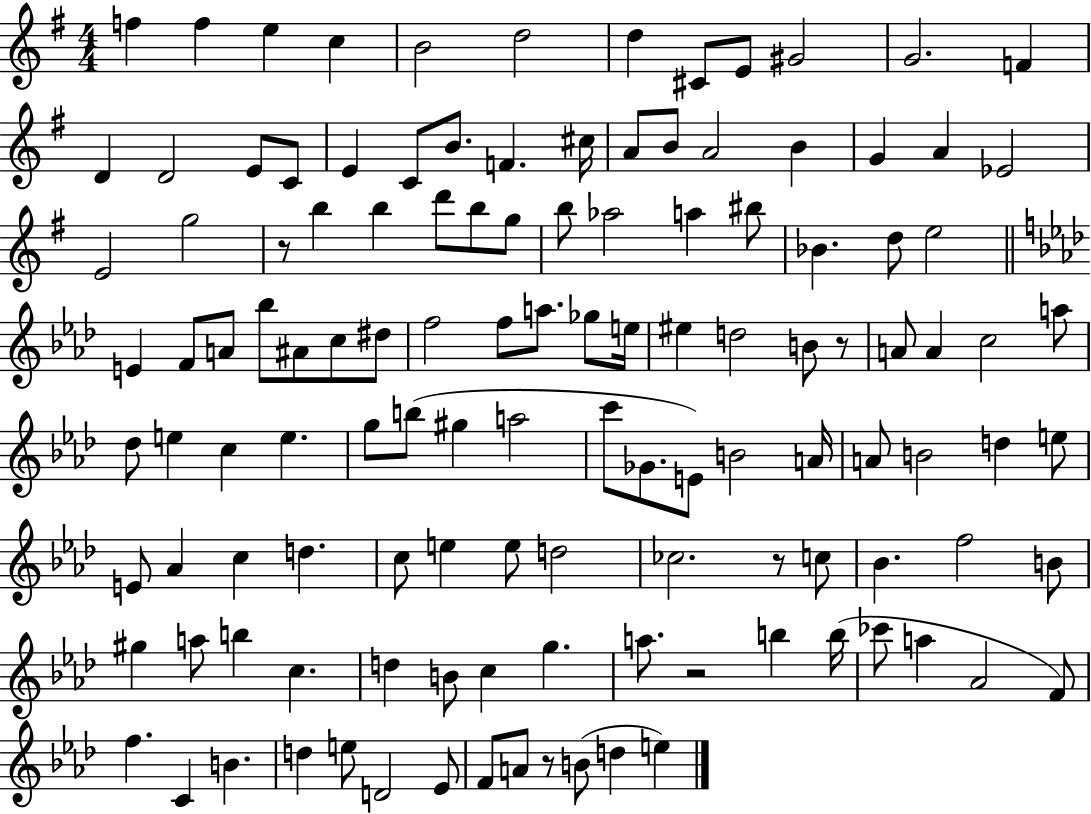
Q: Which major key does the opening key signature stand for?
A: G major